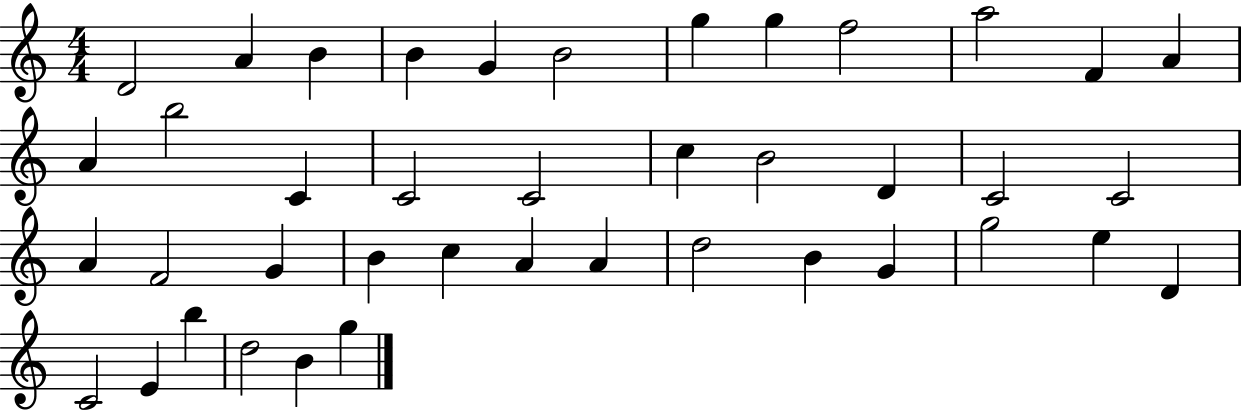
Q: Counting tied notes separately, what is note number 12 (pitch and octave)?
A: A4